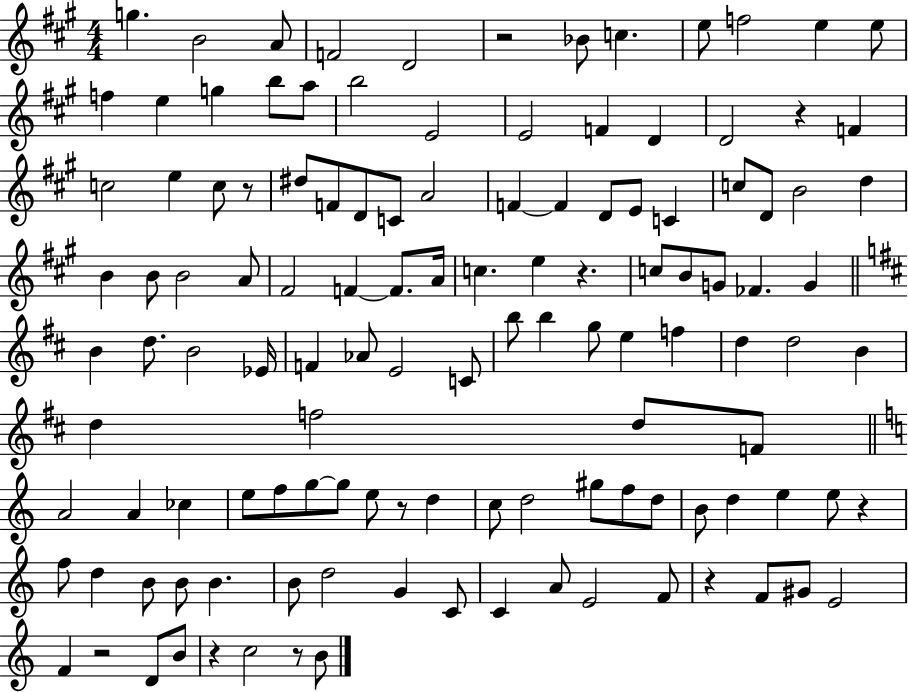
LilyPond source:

{
  \clef treble
  \numericTimeSignature
  \time 4/4
  \key a \major
  g''4. b'2 a'8 | f'2 d'2 | r2 bes'8 c''4. | e''8 f''2 e''4 e''8 | \break f''4 e''4 g''4 b''8 a''8 | b''2 e'2 | e'2 f'4 d'4 | d'2 r4 f'4 | \break c''2 e''4 c''8 r8 | dis''8 f'8 d'8 c'8 a'2 | f'4~ f'4 d'8 e'8 c'4 | c''8 d'8 b'2 d''4 | \break b'4 b'8 b'2 a'8 | fis'2 f'4~ f'8. a'16 | c''4. e''4 r4. | c''8 b'8 g'8 fes'4. g'4 | \break \bar "||" \break \key d \major b'4 d''8. b'2 ees'16 | f'4 aes'8 e'2 c'8 | b''8 b''4 g''8 e''4 f''4 | d''4 d''2 b'4 | \break d''4 f''2 d''8 f'8 | \bar "||" \break \key c \major a'2 a'4 ces''4 | e''8 f''8 g''8~ g''8 e''8 r8 d''4 | c''8 d''2 gis''8 f''8 d''8 | b'8 d''4 e''4 e''8 r4 | \break f''8 d''4 b'8 b'8 b'4. | b'8 d''2 g'4 c'8 | c'4 a'8 e'2 f'8 | r4 f'8 gis'8 e'2 | \break f'4 r2 d'8 b'8 | r4 c''2 r8 b'8 | \bar "|."
}